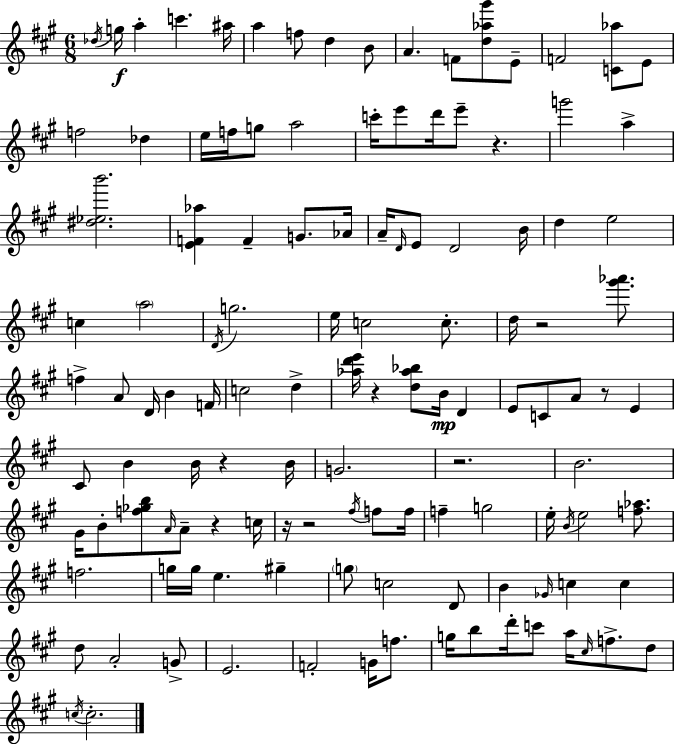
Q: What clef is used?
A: treble